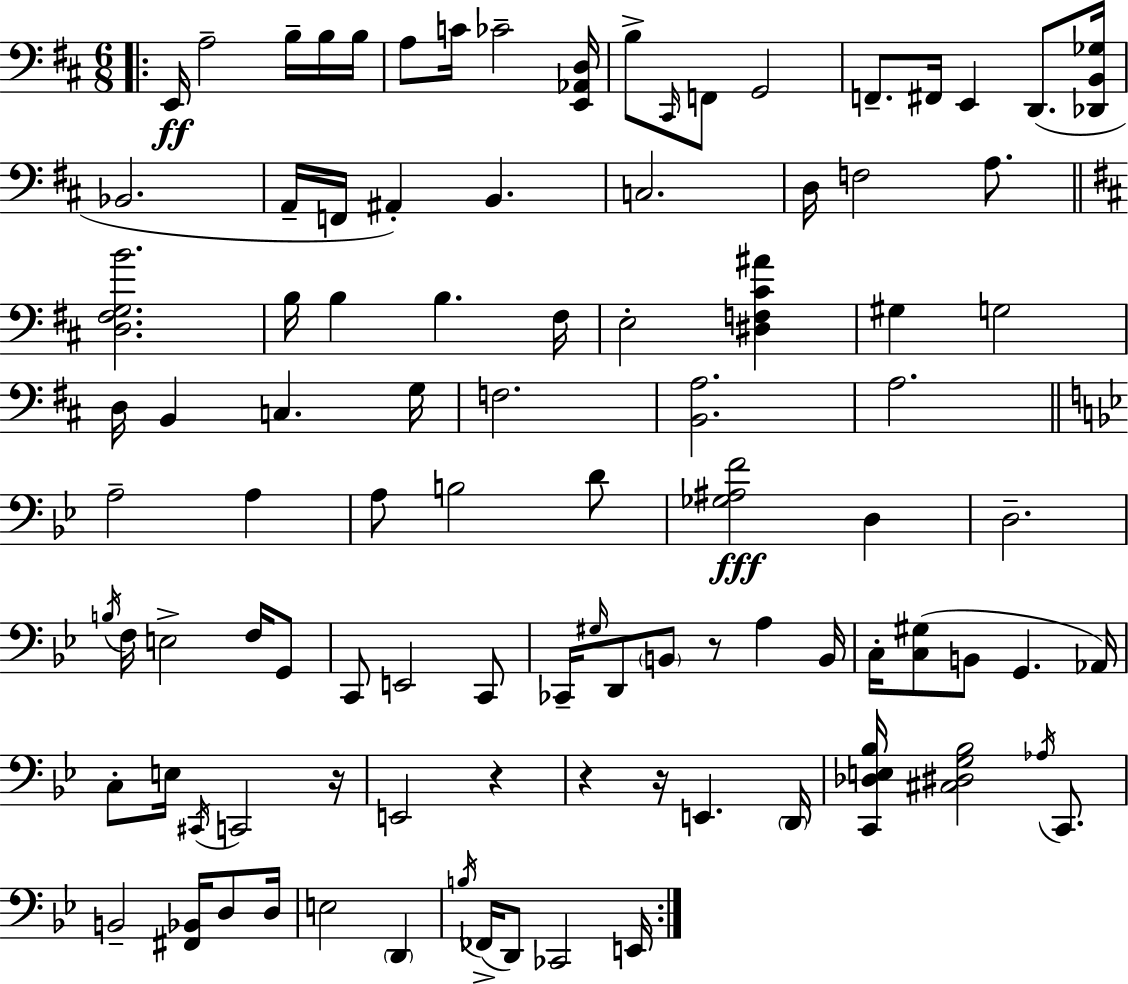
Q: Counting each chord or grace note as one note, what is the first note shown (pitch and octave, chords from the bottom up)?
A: E2